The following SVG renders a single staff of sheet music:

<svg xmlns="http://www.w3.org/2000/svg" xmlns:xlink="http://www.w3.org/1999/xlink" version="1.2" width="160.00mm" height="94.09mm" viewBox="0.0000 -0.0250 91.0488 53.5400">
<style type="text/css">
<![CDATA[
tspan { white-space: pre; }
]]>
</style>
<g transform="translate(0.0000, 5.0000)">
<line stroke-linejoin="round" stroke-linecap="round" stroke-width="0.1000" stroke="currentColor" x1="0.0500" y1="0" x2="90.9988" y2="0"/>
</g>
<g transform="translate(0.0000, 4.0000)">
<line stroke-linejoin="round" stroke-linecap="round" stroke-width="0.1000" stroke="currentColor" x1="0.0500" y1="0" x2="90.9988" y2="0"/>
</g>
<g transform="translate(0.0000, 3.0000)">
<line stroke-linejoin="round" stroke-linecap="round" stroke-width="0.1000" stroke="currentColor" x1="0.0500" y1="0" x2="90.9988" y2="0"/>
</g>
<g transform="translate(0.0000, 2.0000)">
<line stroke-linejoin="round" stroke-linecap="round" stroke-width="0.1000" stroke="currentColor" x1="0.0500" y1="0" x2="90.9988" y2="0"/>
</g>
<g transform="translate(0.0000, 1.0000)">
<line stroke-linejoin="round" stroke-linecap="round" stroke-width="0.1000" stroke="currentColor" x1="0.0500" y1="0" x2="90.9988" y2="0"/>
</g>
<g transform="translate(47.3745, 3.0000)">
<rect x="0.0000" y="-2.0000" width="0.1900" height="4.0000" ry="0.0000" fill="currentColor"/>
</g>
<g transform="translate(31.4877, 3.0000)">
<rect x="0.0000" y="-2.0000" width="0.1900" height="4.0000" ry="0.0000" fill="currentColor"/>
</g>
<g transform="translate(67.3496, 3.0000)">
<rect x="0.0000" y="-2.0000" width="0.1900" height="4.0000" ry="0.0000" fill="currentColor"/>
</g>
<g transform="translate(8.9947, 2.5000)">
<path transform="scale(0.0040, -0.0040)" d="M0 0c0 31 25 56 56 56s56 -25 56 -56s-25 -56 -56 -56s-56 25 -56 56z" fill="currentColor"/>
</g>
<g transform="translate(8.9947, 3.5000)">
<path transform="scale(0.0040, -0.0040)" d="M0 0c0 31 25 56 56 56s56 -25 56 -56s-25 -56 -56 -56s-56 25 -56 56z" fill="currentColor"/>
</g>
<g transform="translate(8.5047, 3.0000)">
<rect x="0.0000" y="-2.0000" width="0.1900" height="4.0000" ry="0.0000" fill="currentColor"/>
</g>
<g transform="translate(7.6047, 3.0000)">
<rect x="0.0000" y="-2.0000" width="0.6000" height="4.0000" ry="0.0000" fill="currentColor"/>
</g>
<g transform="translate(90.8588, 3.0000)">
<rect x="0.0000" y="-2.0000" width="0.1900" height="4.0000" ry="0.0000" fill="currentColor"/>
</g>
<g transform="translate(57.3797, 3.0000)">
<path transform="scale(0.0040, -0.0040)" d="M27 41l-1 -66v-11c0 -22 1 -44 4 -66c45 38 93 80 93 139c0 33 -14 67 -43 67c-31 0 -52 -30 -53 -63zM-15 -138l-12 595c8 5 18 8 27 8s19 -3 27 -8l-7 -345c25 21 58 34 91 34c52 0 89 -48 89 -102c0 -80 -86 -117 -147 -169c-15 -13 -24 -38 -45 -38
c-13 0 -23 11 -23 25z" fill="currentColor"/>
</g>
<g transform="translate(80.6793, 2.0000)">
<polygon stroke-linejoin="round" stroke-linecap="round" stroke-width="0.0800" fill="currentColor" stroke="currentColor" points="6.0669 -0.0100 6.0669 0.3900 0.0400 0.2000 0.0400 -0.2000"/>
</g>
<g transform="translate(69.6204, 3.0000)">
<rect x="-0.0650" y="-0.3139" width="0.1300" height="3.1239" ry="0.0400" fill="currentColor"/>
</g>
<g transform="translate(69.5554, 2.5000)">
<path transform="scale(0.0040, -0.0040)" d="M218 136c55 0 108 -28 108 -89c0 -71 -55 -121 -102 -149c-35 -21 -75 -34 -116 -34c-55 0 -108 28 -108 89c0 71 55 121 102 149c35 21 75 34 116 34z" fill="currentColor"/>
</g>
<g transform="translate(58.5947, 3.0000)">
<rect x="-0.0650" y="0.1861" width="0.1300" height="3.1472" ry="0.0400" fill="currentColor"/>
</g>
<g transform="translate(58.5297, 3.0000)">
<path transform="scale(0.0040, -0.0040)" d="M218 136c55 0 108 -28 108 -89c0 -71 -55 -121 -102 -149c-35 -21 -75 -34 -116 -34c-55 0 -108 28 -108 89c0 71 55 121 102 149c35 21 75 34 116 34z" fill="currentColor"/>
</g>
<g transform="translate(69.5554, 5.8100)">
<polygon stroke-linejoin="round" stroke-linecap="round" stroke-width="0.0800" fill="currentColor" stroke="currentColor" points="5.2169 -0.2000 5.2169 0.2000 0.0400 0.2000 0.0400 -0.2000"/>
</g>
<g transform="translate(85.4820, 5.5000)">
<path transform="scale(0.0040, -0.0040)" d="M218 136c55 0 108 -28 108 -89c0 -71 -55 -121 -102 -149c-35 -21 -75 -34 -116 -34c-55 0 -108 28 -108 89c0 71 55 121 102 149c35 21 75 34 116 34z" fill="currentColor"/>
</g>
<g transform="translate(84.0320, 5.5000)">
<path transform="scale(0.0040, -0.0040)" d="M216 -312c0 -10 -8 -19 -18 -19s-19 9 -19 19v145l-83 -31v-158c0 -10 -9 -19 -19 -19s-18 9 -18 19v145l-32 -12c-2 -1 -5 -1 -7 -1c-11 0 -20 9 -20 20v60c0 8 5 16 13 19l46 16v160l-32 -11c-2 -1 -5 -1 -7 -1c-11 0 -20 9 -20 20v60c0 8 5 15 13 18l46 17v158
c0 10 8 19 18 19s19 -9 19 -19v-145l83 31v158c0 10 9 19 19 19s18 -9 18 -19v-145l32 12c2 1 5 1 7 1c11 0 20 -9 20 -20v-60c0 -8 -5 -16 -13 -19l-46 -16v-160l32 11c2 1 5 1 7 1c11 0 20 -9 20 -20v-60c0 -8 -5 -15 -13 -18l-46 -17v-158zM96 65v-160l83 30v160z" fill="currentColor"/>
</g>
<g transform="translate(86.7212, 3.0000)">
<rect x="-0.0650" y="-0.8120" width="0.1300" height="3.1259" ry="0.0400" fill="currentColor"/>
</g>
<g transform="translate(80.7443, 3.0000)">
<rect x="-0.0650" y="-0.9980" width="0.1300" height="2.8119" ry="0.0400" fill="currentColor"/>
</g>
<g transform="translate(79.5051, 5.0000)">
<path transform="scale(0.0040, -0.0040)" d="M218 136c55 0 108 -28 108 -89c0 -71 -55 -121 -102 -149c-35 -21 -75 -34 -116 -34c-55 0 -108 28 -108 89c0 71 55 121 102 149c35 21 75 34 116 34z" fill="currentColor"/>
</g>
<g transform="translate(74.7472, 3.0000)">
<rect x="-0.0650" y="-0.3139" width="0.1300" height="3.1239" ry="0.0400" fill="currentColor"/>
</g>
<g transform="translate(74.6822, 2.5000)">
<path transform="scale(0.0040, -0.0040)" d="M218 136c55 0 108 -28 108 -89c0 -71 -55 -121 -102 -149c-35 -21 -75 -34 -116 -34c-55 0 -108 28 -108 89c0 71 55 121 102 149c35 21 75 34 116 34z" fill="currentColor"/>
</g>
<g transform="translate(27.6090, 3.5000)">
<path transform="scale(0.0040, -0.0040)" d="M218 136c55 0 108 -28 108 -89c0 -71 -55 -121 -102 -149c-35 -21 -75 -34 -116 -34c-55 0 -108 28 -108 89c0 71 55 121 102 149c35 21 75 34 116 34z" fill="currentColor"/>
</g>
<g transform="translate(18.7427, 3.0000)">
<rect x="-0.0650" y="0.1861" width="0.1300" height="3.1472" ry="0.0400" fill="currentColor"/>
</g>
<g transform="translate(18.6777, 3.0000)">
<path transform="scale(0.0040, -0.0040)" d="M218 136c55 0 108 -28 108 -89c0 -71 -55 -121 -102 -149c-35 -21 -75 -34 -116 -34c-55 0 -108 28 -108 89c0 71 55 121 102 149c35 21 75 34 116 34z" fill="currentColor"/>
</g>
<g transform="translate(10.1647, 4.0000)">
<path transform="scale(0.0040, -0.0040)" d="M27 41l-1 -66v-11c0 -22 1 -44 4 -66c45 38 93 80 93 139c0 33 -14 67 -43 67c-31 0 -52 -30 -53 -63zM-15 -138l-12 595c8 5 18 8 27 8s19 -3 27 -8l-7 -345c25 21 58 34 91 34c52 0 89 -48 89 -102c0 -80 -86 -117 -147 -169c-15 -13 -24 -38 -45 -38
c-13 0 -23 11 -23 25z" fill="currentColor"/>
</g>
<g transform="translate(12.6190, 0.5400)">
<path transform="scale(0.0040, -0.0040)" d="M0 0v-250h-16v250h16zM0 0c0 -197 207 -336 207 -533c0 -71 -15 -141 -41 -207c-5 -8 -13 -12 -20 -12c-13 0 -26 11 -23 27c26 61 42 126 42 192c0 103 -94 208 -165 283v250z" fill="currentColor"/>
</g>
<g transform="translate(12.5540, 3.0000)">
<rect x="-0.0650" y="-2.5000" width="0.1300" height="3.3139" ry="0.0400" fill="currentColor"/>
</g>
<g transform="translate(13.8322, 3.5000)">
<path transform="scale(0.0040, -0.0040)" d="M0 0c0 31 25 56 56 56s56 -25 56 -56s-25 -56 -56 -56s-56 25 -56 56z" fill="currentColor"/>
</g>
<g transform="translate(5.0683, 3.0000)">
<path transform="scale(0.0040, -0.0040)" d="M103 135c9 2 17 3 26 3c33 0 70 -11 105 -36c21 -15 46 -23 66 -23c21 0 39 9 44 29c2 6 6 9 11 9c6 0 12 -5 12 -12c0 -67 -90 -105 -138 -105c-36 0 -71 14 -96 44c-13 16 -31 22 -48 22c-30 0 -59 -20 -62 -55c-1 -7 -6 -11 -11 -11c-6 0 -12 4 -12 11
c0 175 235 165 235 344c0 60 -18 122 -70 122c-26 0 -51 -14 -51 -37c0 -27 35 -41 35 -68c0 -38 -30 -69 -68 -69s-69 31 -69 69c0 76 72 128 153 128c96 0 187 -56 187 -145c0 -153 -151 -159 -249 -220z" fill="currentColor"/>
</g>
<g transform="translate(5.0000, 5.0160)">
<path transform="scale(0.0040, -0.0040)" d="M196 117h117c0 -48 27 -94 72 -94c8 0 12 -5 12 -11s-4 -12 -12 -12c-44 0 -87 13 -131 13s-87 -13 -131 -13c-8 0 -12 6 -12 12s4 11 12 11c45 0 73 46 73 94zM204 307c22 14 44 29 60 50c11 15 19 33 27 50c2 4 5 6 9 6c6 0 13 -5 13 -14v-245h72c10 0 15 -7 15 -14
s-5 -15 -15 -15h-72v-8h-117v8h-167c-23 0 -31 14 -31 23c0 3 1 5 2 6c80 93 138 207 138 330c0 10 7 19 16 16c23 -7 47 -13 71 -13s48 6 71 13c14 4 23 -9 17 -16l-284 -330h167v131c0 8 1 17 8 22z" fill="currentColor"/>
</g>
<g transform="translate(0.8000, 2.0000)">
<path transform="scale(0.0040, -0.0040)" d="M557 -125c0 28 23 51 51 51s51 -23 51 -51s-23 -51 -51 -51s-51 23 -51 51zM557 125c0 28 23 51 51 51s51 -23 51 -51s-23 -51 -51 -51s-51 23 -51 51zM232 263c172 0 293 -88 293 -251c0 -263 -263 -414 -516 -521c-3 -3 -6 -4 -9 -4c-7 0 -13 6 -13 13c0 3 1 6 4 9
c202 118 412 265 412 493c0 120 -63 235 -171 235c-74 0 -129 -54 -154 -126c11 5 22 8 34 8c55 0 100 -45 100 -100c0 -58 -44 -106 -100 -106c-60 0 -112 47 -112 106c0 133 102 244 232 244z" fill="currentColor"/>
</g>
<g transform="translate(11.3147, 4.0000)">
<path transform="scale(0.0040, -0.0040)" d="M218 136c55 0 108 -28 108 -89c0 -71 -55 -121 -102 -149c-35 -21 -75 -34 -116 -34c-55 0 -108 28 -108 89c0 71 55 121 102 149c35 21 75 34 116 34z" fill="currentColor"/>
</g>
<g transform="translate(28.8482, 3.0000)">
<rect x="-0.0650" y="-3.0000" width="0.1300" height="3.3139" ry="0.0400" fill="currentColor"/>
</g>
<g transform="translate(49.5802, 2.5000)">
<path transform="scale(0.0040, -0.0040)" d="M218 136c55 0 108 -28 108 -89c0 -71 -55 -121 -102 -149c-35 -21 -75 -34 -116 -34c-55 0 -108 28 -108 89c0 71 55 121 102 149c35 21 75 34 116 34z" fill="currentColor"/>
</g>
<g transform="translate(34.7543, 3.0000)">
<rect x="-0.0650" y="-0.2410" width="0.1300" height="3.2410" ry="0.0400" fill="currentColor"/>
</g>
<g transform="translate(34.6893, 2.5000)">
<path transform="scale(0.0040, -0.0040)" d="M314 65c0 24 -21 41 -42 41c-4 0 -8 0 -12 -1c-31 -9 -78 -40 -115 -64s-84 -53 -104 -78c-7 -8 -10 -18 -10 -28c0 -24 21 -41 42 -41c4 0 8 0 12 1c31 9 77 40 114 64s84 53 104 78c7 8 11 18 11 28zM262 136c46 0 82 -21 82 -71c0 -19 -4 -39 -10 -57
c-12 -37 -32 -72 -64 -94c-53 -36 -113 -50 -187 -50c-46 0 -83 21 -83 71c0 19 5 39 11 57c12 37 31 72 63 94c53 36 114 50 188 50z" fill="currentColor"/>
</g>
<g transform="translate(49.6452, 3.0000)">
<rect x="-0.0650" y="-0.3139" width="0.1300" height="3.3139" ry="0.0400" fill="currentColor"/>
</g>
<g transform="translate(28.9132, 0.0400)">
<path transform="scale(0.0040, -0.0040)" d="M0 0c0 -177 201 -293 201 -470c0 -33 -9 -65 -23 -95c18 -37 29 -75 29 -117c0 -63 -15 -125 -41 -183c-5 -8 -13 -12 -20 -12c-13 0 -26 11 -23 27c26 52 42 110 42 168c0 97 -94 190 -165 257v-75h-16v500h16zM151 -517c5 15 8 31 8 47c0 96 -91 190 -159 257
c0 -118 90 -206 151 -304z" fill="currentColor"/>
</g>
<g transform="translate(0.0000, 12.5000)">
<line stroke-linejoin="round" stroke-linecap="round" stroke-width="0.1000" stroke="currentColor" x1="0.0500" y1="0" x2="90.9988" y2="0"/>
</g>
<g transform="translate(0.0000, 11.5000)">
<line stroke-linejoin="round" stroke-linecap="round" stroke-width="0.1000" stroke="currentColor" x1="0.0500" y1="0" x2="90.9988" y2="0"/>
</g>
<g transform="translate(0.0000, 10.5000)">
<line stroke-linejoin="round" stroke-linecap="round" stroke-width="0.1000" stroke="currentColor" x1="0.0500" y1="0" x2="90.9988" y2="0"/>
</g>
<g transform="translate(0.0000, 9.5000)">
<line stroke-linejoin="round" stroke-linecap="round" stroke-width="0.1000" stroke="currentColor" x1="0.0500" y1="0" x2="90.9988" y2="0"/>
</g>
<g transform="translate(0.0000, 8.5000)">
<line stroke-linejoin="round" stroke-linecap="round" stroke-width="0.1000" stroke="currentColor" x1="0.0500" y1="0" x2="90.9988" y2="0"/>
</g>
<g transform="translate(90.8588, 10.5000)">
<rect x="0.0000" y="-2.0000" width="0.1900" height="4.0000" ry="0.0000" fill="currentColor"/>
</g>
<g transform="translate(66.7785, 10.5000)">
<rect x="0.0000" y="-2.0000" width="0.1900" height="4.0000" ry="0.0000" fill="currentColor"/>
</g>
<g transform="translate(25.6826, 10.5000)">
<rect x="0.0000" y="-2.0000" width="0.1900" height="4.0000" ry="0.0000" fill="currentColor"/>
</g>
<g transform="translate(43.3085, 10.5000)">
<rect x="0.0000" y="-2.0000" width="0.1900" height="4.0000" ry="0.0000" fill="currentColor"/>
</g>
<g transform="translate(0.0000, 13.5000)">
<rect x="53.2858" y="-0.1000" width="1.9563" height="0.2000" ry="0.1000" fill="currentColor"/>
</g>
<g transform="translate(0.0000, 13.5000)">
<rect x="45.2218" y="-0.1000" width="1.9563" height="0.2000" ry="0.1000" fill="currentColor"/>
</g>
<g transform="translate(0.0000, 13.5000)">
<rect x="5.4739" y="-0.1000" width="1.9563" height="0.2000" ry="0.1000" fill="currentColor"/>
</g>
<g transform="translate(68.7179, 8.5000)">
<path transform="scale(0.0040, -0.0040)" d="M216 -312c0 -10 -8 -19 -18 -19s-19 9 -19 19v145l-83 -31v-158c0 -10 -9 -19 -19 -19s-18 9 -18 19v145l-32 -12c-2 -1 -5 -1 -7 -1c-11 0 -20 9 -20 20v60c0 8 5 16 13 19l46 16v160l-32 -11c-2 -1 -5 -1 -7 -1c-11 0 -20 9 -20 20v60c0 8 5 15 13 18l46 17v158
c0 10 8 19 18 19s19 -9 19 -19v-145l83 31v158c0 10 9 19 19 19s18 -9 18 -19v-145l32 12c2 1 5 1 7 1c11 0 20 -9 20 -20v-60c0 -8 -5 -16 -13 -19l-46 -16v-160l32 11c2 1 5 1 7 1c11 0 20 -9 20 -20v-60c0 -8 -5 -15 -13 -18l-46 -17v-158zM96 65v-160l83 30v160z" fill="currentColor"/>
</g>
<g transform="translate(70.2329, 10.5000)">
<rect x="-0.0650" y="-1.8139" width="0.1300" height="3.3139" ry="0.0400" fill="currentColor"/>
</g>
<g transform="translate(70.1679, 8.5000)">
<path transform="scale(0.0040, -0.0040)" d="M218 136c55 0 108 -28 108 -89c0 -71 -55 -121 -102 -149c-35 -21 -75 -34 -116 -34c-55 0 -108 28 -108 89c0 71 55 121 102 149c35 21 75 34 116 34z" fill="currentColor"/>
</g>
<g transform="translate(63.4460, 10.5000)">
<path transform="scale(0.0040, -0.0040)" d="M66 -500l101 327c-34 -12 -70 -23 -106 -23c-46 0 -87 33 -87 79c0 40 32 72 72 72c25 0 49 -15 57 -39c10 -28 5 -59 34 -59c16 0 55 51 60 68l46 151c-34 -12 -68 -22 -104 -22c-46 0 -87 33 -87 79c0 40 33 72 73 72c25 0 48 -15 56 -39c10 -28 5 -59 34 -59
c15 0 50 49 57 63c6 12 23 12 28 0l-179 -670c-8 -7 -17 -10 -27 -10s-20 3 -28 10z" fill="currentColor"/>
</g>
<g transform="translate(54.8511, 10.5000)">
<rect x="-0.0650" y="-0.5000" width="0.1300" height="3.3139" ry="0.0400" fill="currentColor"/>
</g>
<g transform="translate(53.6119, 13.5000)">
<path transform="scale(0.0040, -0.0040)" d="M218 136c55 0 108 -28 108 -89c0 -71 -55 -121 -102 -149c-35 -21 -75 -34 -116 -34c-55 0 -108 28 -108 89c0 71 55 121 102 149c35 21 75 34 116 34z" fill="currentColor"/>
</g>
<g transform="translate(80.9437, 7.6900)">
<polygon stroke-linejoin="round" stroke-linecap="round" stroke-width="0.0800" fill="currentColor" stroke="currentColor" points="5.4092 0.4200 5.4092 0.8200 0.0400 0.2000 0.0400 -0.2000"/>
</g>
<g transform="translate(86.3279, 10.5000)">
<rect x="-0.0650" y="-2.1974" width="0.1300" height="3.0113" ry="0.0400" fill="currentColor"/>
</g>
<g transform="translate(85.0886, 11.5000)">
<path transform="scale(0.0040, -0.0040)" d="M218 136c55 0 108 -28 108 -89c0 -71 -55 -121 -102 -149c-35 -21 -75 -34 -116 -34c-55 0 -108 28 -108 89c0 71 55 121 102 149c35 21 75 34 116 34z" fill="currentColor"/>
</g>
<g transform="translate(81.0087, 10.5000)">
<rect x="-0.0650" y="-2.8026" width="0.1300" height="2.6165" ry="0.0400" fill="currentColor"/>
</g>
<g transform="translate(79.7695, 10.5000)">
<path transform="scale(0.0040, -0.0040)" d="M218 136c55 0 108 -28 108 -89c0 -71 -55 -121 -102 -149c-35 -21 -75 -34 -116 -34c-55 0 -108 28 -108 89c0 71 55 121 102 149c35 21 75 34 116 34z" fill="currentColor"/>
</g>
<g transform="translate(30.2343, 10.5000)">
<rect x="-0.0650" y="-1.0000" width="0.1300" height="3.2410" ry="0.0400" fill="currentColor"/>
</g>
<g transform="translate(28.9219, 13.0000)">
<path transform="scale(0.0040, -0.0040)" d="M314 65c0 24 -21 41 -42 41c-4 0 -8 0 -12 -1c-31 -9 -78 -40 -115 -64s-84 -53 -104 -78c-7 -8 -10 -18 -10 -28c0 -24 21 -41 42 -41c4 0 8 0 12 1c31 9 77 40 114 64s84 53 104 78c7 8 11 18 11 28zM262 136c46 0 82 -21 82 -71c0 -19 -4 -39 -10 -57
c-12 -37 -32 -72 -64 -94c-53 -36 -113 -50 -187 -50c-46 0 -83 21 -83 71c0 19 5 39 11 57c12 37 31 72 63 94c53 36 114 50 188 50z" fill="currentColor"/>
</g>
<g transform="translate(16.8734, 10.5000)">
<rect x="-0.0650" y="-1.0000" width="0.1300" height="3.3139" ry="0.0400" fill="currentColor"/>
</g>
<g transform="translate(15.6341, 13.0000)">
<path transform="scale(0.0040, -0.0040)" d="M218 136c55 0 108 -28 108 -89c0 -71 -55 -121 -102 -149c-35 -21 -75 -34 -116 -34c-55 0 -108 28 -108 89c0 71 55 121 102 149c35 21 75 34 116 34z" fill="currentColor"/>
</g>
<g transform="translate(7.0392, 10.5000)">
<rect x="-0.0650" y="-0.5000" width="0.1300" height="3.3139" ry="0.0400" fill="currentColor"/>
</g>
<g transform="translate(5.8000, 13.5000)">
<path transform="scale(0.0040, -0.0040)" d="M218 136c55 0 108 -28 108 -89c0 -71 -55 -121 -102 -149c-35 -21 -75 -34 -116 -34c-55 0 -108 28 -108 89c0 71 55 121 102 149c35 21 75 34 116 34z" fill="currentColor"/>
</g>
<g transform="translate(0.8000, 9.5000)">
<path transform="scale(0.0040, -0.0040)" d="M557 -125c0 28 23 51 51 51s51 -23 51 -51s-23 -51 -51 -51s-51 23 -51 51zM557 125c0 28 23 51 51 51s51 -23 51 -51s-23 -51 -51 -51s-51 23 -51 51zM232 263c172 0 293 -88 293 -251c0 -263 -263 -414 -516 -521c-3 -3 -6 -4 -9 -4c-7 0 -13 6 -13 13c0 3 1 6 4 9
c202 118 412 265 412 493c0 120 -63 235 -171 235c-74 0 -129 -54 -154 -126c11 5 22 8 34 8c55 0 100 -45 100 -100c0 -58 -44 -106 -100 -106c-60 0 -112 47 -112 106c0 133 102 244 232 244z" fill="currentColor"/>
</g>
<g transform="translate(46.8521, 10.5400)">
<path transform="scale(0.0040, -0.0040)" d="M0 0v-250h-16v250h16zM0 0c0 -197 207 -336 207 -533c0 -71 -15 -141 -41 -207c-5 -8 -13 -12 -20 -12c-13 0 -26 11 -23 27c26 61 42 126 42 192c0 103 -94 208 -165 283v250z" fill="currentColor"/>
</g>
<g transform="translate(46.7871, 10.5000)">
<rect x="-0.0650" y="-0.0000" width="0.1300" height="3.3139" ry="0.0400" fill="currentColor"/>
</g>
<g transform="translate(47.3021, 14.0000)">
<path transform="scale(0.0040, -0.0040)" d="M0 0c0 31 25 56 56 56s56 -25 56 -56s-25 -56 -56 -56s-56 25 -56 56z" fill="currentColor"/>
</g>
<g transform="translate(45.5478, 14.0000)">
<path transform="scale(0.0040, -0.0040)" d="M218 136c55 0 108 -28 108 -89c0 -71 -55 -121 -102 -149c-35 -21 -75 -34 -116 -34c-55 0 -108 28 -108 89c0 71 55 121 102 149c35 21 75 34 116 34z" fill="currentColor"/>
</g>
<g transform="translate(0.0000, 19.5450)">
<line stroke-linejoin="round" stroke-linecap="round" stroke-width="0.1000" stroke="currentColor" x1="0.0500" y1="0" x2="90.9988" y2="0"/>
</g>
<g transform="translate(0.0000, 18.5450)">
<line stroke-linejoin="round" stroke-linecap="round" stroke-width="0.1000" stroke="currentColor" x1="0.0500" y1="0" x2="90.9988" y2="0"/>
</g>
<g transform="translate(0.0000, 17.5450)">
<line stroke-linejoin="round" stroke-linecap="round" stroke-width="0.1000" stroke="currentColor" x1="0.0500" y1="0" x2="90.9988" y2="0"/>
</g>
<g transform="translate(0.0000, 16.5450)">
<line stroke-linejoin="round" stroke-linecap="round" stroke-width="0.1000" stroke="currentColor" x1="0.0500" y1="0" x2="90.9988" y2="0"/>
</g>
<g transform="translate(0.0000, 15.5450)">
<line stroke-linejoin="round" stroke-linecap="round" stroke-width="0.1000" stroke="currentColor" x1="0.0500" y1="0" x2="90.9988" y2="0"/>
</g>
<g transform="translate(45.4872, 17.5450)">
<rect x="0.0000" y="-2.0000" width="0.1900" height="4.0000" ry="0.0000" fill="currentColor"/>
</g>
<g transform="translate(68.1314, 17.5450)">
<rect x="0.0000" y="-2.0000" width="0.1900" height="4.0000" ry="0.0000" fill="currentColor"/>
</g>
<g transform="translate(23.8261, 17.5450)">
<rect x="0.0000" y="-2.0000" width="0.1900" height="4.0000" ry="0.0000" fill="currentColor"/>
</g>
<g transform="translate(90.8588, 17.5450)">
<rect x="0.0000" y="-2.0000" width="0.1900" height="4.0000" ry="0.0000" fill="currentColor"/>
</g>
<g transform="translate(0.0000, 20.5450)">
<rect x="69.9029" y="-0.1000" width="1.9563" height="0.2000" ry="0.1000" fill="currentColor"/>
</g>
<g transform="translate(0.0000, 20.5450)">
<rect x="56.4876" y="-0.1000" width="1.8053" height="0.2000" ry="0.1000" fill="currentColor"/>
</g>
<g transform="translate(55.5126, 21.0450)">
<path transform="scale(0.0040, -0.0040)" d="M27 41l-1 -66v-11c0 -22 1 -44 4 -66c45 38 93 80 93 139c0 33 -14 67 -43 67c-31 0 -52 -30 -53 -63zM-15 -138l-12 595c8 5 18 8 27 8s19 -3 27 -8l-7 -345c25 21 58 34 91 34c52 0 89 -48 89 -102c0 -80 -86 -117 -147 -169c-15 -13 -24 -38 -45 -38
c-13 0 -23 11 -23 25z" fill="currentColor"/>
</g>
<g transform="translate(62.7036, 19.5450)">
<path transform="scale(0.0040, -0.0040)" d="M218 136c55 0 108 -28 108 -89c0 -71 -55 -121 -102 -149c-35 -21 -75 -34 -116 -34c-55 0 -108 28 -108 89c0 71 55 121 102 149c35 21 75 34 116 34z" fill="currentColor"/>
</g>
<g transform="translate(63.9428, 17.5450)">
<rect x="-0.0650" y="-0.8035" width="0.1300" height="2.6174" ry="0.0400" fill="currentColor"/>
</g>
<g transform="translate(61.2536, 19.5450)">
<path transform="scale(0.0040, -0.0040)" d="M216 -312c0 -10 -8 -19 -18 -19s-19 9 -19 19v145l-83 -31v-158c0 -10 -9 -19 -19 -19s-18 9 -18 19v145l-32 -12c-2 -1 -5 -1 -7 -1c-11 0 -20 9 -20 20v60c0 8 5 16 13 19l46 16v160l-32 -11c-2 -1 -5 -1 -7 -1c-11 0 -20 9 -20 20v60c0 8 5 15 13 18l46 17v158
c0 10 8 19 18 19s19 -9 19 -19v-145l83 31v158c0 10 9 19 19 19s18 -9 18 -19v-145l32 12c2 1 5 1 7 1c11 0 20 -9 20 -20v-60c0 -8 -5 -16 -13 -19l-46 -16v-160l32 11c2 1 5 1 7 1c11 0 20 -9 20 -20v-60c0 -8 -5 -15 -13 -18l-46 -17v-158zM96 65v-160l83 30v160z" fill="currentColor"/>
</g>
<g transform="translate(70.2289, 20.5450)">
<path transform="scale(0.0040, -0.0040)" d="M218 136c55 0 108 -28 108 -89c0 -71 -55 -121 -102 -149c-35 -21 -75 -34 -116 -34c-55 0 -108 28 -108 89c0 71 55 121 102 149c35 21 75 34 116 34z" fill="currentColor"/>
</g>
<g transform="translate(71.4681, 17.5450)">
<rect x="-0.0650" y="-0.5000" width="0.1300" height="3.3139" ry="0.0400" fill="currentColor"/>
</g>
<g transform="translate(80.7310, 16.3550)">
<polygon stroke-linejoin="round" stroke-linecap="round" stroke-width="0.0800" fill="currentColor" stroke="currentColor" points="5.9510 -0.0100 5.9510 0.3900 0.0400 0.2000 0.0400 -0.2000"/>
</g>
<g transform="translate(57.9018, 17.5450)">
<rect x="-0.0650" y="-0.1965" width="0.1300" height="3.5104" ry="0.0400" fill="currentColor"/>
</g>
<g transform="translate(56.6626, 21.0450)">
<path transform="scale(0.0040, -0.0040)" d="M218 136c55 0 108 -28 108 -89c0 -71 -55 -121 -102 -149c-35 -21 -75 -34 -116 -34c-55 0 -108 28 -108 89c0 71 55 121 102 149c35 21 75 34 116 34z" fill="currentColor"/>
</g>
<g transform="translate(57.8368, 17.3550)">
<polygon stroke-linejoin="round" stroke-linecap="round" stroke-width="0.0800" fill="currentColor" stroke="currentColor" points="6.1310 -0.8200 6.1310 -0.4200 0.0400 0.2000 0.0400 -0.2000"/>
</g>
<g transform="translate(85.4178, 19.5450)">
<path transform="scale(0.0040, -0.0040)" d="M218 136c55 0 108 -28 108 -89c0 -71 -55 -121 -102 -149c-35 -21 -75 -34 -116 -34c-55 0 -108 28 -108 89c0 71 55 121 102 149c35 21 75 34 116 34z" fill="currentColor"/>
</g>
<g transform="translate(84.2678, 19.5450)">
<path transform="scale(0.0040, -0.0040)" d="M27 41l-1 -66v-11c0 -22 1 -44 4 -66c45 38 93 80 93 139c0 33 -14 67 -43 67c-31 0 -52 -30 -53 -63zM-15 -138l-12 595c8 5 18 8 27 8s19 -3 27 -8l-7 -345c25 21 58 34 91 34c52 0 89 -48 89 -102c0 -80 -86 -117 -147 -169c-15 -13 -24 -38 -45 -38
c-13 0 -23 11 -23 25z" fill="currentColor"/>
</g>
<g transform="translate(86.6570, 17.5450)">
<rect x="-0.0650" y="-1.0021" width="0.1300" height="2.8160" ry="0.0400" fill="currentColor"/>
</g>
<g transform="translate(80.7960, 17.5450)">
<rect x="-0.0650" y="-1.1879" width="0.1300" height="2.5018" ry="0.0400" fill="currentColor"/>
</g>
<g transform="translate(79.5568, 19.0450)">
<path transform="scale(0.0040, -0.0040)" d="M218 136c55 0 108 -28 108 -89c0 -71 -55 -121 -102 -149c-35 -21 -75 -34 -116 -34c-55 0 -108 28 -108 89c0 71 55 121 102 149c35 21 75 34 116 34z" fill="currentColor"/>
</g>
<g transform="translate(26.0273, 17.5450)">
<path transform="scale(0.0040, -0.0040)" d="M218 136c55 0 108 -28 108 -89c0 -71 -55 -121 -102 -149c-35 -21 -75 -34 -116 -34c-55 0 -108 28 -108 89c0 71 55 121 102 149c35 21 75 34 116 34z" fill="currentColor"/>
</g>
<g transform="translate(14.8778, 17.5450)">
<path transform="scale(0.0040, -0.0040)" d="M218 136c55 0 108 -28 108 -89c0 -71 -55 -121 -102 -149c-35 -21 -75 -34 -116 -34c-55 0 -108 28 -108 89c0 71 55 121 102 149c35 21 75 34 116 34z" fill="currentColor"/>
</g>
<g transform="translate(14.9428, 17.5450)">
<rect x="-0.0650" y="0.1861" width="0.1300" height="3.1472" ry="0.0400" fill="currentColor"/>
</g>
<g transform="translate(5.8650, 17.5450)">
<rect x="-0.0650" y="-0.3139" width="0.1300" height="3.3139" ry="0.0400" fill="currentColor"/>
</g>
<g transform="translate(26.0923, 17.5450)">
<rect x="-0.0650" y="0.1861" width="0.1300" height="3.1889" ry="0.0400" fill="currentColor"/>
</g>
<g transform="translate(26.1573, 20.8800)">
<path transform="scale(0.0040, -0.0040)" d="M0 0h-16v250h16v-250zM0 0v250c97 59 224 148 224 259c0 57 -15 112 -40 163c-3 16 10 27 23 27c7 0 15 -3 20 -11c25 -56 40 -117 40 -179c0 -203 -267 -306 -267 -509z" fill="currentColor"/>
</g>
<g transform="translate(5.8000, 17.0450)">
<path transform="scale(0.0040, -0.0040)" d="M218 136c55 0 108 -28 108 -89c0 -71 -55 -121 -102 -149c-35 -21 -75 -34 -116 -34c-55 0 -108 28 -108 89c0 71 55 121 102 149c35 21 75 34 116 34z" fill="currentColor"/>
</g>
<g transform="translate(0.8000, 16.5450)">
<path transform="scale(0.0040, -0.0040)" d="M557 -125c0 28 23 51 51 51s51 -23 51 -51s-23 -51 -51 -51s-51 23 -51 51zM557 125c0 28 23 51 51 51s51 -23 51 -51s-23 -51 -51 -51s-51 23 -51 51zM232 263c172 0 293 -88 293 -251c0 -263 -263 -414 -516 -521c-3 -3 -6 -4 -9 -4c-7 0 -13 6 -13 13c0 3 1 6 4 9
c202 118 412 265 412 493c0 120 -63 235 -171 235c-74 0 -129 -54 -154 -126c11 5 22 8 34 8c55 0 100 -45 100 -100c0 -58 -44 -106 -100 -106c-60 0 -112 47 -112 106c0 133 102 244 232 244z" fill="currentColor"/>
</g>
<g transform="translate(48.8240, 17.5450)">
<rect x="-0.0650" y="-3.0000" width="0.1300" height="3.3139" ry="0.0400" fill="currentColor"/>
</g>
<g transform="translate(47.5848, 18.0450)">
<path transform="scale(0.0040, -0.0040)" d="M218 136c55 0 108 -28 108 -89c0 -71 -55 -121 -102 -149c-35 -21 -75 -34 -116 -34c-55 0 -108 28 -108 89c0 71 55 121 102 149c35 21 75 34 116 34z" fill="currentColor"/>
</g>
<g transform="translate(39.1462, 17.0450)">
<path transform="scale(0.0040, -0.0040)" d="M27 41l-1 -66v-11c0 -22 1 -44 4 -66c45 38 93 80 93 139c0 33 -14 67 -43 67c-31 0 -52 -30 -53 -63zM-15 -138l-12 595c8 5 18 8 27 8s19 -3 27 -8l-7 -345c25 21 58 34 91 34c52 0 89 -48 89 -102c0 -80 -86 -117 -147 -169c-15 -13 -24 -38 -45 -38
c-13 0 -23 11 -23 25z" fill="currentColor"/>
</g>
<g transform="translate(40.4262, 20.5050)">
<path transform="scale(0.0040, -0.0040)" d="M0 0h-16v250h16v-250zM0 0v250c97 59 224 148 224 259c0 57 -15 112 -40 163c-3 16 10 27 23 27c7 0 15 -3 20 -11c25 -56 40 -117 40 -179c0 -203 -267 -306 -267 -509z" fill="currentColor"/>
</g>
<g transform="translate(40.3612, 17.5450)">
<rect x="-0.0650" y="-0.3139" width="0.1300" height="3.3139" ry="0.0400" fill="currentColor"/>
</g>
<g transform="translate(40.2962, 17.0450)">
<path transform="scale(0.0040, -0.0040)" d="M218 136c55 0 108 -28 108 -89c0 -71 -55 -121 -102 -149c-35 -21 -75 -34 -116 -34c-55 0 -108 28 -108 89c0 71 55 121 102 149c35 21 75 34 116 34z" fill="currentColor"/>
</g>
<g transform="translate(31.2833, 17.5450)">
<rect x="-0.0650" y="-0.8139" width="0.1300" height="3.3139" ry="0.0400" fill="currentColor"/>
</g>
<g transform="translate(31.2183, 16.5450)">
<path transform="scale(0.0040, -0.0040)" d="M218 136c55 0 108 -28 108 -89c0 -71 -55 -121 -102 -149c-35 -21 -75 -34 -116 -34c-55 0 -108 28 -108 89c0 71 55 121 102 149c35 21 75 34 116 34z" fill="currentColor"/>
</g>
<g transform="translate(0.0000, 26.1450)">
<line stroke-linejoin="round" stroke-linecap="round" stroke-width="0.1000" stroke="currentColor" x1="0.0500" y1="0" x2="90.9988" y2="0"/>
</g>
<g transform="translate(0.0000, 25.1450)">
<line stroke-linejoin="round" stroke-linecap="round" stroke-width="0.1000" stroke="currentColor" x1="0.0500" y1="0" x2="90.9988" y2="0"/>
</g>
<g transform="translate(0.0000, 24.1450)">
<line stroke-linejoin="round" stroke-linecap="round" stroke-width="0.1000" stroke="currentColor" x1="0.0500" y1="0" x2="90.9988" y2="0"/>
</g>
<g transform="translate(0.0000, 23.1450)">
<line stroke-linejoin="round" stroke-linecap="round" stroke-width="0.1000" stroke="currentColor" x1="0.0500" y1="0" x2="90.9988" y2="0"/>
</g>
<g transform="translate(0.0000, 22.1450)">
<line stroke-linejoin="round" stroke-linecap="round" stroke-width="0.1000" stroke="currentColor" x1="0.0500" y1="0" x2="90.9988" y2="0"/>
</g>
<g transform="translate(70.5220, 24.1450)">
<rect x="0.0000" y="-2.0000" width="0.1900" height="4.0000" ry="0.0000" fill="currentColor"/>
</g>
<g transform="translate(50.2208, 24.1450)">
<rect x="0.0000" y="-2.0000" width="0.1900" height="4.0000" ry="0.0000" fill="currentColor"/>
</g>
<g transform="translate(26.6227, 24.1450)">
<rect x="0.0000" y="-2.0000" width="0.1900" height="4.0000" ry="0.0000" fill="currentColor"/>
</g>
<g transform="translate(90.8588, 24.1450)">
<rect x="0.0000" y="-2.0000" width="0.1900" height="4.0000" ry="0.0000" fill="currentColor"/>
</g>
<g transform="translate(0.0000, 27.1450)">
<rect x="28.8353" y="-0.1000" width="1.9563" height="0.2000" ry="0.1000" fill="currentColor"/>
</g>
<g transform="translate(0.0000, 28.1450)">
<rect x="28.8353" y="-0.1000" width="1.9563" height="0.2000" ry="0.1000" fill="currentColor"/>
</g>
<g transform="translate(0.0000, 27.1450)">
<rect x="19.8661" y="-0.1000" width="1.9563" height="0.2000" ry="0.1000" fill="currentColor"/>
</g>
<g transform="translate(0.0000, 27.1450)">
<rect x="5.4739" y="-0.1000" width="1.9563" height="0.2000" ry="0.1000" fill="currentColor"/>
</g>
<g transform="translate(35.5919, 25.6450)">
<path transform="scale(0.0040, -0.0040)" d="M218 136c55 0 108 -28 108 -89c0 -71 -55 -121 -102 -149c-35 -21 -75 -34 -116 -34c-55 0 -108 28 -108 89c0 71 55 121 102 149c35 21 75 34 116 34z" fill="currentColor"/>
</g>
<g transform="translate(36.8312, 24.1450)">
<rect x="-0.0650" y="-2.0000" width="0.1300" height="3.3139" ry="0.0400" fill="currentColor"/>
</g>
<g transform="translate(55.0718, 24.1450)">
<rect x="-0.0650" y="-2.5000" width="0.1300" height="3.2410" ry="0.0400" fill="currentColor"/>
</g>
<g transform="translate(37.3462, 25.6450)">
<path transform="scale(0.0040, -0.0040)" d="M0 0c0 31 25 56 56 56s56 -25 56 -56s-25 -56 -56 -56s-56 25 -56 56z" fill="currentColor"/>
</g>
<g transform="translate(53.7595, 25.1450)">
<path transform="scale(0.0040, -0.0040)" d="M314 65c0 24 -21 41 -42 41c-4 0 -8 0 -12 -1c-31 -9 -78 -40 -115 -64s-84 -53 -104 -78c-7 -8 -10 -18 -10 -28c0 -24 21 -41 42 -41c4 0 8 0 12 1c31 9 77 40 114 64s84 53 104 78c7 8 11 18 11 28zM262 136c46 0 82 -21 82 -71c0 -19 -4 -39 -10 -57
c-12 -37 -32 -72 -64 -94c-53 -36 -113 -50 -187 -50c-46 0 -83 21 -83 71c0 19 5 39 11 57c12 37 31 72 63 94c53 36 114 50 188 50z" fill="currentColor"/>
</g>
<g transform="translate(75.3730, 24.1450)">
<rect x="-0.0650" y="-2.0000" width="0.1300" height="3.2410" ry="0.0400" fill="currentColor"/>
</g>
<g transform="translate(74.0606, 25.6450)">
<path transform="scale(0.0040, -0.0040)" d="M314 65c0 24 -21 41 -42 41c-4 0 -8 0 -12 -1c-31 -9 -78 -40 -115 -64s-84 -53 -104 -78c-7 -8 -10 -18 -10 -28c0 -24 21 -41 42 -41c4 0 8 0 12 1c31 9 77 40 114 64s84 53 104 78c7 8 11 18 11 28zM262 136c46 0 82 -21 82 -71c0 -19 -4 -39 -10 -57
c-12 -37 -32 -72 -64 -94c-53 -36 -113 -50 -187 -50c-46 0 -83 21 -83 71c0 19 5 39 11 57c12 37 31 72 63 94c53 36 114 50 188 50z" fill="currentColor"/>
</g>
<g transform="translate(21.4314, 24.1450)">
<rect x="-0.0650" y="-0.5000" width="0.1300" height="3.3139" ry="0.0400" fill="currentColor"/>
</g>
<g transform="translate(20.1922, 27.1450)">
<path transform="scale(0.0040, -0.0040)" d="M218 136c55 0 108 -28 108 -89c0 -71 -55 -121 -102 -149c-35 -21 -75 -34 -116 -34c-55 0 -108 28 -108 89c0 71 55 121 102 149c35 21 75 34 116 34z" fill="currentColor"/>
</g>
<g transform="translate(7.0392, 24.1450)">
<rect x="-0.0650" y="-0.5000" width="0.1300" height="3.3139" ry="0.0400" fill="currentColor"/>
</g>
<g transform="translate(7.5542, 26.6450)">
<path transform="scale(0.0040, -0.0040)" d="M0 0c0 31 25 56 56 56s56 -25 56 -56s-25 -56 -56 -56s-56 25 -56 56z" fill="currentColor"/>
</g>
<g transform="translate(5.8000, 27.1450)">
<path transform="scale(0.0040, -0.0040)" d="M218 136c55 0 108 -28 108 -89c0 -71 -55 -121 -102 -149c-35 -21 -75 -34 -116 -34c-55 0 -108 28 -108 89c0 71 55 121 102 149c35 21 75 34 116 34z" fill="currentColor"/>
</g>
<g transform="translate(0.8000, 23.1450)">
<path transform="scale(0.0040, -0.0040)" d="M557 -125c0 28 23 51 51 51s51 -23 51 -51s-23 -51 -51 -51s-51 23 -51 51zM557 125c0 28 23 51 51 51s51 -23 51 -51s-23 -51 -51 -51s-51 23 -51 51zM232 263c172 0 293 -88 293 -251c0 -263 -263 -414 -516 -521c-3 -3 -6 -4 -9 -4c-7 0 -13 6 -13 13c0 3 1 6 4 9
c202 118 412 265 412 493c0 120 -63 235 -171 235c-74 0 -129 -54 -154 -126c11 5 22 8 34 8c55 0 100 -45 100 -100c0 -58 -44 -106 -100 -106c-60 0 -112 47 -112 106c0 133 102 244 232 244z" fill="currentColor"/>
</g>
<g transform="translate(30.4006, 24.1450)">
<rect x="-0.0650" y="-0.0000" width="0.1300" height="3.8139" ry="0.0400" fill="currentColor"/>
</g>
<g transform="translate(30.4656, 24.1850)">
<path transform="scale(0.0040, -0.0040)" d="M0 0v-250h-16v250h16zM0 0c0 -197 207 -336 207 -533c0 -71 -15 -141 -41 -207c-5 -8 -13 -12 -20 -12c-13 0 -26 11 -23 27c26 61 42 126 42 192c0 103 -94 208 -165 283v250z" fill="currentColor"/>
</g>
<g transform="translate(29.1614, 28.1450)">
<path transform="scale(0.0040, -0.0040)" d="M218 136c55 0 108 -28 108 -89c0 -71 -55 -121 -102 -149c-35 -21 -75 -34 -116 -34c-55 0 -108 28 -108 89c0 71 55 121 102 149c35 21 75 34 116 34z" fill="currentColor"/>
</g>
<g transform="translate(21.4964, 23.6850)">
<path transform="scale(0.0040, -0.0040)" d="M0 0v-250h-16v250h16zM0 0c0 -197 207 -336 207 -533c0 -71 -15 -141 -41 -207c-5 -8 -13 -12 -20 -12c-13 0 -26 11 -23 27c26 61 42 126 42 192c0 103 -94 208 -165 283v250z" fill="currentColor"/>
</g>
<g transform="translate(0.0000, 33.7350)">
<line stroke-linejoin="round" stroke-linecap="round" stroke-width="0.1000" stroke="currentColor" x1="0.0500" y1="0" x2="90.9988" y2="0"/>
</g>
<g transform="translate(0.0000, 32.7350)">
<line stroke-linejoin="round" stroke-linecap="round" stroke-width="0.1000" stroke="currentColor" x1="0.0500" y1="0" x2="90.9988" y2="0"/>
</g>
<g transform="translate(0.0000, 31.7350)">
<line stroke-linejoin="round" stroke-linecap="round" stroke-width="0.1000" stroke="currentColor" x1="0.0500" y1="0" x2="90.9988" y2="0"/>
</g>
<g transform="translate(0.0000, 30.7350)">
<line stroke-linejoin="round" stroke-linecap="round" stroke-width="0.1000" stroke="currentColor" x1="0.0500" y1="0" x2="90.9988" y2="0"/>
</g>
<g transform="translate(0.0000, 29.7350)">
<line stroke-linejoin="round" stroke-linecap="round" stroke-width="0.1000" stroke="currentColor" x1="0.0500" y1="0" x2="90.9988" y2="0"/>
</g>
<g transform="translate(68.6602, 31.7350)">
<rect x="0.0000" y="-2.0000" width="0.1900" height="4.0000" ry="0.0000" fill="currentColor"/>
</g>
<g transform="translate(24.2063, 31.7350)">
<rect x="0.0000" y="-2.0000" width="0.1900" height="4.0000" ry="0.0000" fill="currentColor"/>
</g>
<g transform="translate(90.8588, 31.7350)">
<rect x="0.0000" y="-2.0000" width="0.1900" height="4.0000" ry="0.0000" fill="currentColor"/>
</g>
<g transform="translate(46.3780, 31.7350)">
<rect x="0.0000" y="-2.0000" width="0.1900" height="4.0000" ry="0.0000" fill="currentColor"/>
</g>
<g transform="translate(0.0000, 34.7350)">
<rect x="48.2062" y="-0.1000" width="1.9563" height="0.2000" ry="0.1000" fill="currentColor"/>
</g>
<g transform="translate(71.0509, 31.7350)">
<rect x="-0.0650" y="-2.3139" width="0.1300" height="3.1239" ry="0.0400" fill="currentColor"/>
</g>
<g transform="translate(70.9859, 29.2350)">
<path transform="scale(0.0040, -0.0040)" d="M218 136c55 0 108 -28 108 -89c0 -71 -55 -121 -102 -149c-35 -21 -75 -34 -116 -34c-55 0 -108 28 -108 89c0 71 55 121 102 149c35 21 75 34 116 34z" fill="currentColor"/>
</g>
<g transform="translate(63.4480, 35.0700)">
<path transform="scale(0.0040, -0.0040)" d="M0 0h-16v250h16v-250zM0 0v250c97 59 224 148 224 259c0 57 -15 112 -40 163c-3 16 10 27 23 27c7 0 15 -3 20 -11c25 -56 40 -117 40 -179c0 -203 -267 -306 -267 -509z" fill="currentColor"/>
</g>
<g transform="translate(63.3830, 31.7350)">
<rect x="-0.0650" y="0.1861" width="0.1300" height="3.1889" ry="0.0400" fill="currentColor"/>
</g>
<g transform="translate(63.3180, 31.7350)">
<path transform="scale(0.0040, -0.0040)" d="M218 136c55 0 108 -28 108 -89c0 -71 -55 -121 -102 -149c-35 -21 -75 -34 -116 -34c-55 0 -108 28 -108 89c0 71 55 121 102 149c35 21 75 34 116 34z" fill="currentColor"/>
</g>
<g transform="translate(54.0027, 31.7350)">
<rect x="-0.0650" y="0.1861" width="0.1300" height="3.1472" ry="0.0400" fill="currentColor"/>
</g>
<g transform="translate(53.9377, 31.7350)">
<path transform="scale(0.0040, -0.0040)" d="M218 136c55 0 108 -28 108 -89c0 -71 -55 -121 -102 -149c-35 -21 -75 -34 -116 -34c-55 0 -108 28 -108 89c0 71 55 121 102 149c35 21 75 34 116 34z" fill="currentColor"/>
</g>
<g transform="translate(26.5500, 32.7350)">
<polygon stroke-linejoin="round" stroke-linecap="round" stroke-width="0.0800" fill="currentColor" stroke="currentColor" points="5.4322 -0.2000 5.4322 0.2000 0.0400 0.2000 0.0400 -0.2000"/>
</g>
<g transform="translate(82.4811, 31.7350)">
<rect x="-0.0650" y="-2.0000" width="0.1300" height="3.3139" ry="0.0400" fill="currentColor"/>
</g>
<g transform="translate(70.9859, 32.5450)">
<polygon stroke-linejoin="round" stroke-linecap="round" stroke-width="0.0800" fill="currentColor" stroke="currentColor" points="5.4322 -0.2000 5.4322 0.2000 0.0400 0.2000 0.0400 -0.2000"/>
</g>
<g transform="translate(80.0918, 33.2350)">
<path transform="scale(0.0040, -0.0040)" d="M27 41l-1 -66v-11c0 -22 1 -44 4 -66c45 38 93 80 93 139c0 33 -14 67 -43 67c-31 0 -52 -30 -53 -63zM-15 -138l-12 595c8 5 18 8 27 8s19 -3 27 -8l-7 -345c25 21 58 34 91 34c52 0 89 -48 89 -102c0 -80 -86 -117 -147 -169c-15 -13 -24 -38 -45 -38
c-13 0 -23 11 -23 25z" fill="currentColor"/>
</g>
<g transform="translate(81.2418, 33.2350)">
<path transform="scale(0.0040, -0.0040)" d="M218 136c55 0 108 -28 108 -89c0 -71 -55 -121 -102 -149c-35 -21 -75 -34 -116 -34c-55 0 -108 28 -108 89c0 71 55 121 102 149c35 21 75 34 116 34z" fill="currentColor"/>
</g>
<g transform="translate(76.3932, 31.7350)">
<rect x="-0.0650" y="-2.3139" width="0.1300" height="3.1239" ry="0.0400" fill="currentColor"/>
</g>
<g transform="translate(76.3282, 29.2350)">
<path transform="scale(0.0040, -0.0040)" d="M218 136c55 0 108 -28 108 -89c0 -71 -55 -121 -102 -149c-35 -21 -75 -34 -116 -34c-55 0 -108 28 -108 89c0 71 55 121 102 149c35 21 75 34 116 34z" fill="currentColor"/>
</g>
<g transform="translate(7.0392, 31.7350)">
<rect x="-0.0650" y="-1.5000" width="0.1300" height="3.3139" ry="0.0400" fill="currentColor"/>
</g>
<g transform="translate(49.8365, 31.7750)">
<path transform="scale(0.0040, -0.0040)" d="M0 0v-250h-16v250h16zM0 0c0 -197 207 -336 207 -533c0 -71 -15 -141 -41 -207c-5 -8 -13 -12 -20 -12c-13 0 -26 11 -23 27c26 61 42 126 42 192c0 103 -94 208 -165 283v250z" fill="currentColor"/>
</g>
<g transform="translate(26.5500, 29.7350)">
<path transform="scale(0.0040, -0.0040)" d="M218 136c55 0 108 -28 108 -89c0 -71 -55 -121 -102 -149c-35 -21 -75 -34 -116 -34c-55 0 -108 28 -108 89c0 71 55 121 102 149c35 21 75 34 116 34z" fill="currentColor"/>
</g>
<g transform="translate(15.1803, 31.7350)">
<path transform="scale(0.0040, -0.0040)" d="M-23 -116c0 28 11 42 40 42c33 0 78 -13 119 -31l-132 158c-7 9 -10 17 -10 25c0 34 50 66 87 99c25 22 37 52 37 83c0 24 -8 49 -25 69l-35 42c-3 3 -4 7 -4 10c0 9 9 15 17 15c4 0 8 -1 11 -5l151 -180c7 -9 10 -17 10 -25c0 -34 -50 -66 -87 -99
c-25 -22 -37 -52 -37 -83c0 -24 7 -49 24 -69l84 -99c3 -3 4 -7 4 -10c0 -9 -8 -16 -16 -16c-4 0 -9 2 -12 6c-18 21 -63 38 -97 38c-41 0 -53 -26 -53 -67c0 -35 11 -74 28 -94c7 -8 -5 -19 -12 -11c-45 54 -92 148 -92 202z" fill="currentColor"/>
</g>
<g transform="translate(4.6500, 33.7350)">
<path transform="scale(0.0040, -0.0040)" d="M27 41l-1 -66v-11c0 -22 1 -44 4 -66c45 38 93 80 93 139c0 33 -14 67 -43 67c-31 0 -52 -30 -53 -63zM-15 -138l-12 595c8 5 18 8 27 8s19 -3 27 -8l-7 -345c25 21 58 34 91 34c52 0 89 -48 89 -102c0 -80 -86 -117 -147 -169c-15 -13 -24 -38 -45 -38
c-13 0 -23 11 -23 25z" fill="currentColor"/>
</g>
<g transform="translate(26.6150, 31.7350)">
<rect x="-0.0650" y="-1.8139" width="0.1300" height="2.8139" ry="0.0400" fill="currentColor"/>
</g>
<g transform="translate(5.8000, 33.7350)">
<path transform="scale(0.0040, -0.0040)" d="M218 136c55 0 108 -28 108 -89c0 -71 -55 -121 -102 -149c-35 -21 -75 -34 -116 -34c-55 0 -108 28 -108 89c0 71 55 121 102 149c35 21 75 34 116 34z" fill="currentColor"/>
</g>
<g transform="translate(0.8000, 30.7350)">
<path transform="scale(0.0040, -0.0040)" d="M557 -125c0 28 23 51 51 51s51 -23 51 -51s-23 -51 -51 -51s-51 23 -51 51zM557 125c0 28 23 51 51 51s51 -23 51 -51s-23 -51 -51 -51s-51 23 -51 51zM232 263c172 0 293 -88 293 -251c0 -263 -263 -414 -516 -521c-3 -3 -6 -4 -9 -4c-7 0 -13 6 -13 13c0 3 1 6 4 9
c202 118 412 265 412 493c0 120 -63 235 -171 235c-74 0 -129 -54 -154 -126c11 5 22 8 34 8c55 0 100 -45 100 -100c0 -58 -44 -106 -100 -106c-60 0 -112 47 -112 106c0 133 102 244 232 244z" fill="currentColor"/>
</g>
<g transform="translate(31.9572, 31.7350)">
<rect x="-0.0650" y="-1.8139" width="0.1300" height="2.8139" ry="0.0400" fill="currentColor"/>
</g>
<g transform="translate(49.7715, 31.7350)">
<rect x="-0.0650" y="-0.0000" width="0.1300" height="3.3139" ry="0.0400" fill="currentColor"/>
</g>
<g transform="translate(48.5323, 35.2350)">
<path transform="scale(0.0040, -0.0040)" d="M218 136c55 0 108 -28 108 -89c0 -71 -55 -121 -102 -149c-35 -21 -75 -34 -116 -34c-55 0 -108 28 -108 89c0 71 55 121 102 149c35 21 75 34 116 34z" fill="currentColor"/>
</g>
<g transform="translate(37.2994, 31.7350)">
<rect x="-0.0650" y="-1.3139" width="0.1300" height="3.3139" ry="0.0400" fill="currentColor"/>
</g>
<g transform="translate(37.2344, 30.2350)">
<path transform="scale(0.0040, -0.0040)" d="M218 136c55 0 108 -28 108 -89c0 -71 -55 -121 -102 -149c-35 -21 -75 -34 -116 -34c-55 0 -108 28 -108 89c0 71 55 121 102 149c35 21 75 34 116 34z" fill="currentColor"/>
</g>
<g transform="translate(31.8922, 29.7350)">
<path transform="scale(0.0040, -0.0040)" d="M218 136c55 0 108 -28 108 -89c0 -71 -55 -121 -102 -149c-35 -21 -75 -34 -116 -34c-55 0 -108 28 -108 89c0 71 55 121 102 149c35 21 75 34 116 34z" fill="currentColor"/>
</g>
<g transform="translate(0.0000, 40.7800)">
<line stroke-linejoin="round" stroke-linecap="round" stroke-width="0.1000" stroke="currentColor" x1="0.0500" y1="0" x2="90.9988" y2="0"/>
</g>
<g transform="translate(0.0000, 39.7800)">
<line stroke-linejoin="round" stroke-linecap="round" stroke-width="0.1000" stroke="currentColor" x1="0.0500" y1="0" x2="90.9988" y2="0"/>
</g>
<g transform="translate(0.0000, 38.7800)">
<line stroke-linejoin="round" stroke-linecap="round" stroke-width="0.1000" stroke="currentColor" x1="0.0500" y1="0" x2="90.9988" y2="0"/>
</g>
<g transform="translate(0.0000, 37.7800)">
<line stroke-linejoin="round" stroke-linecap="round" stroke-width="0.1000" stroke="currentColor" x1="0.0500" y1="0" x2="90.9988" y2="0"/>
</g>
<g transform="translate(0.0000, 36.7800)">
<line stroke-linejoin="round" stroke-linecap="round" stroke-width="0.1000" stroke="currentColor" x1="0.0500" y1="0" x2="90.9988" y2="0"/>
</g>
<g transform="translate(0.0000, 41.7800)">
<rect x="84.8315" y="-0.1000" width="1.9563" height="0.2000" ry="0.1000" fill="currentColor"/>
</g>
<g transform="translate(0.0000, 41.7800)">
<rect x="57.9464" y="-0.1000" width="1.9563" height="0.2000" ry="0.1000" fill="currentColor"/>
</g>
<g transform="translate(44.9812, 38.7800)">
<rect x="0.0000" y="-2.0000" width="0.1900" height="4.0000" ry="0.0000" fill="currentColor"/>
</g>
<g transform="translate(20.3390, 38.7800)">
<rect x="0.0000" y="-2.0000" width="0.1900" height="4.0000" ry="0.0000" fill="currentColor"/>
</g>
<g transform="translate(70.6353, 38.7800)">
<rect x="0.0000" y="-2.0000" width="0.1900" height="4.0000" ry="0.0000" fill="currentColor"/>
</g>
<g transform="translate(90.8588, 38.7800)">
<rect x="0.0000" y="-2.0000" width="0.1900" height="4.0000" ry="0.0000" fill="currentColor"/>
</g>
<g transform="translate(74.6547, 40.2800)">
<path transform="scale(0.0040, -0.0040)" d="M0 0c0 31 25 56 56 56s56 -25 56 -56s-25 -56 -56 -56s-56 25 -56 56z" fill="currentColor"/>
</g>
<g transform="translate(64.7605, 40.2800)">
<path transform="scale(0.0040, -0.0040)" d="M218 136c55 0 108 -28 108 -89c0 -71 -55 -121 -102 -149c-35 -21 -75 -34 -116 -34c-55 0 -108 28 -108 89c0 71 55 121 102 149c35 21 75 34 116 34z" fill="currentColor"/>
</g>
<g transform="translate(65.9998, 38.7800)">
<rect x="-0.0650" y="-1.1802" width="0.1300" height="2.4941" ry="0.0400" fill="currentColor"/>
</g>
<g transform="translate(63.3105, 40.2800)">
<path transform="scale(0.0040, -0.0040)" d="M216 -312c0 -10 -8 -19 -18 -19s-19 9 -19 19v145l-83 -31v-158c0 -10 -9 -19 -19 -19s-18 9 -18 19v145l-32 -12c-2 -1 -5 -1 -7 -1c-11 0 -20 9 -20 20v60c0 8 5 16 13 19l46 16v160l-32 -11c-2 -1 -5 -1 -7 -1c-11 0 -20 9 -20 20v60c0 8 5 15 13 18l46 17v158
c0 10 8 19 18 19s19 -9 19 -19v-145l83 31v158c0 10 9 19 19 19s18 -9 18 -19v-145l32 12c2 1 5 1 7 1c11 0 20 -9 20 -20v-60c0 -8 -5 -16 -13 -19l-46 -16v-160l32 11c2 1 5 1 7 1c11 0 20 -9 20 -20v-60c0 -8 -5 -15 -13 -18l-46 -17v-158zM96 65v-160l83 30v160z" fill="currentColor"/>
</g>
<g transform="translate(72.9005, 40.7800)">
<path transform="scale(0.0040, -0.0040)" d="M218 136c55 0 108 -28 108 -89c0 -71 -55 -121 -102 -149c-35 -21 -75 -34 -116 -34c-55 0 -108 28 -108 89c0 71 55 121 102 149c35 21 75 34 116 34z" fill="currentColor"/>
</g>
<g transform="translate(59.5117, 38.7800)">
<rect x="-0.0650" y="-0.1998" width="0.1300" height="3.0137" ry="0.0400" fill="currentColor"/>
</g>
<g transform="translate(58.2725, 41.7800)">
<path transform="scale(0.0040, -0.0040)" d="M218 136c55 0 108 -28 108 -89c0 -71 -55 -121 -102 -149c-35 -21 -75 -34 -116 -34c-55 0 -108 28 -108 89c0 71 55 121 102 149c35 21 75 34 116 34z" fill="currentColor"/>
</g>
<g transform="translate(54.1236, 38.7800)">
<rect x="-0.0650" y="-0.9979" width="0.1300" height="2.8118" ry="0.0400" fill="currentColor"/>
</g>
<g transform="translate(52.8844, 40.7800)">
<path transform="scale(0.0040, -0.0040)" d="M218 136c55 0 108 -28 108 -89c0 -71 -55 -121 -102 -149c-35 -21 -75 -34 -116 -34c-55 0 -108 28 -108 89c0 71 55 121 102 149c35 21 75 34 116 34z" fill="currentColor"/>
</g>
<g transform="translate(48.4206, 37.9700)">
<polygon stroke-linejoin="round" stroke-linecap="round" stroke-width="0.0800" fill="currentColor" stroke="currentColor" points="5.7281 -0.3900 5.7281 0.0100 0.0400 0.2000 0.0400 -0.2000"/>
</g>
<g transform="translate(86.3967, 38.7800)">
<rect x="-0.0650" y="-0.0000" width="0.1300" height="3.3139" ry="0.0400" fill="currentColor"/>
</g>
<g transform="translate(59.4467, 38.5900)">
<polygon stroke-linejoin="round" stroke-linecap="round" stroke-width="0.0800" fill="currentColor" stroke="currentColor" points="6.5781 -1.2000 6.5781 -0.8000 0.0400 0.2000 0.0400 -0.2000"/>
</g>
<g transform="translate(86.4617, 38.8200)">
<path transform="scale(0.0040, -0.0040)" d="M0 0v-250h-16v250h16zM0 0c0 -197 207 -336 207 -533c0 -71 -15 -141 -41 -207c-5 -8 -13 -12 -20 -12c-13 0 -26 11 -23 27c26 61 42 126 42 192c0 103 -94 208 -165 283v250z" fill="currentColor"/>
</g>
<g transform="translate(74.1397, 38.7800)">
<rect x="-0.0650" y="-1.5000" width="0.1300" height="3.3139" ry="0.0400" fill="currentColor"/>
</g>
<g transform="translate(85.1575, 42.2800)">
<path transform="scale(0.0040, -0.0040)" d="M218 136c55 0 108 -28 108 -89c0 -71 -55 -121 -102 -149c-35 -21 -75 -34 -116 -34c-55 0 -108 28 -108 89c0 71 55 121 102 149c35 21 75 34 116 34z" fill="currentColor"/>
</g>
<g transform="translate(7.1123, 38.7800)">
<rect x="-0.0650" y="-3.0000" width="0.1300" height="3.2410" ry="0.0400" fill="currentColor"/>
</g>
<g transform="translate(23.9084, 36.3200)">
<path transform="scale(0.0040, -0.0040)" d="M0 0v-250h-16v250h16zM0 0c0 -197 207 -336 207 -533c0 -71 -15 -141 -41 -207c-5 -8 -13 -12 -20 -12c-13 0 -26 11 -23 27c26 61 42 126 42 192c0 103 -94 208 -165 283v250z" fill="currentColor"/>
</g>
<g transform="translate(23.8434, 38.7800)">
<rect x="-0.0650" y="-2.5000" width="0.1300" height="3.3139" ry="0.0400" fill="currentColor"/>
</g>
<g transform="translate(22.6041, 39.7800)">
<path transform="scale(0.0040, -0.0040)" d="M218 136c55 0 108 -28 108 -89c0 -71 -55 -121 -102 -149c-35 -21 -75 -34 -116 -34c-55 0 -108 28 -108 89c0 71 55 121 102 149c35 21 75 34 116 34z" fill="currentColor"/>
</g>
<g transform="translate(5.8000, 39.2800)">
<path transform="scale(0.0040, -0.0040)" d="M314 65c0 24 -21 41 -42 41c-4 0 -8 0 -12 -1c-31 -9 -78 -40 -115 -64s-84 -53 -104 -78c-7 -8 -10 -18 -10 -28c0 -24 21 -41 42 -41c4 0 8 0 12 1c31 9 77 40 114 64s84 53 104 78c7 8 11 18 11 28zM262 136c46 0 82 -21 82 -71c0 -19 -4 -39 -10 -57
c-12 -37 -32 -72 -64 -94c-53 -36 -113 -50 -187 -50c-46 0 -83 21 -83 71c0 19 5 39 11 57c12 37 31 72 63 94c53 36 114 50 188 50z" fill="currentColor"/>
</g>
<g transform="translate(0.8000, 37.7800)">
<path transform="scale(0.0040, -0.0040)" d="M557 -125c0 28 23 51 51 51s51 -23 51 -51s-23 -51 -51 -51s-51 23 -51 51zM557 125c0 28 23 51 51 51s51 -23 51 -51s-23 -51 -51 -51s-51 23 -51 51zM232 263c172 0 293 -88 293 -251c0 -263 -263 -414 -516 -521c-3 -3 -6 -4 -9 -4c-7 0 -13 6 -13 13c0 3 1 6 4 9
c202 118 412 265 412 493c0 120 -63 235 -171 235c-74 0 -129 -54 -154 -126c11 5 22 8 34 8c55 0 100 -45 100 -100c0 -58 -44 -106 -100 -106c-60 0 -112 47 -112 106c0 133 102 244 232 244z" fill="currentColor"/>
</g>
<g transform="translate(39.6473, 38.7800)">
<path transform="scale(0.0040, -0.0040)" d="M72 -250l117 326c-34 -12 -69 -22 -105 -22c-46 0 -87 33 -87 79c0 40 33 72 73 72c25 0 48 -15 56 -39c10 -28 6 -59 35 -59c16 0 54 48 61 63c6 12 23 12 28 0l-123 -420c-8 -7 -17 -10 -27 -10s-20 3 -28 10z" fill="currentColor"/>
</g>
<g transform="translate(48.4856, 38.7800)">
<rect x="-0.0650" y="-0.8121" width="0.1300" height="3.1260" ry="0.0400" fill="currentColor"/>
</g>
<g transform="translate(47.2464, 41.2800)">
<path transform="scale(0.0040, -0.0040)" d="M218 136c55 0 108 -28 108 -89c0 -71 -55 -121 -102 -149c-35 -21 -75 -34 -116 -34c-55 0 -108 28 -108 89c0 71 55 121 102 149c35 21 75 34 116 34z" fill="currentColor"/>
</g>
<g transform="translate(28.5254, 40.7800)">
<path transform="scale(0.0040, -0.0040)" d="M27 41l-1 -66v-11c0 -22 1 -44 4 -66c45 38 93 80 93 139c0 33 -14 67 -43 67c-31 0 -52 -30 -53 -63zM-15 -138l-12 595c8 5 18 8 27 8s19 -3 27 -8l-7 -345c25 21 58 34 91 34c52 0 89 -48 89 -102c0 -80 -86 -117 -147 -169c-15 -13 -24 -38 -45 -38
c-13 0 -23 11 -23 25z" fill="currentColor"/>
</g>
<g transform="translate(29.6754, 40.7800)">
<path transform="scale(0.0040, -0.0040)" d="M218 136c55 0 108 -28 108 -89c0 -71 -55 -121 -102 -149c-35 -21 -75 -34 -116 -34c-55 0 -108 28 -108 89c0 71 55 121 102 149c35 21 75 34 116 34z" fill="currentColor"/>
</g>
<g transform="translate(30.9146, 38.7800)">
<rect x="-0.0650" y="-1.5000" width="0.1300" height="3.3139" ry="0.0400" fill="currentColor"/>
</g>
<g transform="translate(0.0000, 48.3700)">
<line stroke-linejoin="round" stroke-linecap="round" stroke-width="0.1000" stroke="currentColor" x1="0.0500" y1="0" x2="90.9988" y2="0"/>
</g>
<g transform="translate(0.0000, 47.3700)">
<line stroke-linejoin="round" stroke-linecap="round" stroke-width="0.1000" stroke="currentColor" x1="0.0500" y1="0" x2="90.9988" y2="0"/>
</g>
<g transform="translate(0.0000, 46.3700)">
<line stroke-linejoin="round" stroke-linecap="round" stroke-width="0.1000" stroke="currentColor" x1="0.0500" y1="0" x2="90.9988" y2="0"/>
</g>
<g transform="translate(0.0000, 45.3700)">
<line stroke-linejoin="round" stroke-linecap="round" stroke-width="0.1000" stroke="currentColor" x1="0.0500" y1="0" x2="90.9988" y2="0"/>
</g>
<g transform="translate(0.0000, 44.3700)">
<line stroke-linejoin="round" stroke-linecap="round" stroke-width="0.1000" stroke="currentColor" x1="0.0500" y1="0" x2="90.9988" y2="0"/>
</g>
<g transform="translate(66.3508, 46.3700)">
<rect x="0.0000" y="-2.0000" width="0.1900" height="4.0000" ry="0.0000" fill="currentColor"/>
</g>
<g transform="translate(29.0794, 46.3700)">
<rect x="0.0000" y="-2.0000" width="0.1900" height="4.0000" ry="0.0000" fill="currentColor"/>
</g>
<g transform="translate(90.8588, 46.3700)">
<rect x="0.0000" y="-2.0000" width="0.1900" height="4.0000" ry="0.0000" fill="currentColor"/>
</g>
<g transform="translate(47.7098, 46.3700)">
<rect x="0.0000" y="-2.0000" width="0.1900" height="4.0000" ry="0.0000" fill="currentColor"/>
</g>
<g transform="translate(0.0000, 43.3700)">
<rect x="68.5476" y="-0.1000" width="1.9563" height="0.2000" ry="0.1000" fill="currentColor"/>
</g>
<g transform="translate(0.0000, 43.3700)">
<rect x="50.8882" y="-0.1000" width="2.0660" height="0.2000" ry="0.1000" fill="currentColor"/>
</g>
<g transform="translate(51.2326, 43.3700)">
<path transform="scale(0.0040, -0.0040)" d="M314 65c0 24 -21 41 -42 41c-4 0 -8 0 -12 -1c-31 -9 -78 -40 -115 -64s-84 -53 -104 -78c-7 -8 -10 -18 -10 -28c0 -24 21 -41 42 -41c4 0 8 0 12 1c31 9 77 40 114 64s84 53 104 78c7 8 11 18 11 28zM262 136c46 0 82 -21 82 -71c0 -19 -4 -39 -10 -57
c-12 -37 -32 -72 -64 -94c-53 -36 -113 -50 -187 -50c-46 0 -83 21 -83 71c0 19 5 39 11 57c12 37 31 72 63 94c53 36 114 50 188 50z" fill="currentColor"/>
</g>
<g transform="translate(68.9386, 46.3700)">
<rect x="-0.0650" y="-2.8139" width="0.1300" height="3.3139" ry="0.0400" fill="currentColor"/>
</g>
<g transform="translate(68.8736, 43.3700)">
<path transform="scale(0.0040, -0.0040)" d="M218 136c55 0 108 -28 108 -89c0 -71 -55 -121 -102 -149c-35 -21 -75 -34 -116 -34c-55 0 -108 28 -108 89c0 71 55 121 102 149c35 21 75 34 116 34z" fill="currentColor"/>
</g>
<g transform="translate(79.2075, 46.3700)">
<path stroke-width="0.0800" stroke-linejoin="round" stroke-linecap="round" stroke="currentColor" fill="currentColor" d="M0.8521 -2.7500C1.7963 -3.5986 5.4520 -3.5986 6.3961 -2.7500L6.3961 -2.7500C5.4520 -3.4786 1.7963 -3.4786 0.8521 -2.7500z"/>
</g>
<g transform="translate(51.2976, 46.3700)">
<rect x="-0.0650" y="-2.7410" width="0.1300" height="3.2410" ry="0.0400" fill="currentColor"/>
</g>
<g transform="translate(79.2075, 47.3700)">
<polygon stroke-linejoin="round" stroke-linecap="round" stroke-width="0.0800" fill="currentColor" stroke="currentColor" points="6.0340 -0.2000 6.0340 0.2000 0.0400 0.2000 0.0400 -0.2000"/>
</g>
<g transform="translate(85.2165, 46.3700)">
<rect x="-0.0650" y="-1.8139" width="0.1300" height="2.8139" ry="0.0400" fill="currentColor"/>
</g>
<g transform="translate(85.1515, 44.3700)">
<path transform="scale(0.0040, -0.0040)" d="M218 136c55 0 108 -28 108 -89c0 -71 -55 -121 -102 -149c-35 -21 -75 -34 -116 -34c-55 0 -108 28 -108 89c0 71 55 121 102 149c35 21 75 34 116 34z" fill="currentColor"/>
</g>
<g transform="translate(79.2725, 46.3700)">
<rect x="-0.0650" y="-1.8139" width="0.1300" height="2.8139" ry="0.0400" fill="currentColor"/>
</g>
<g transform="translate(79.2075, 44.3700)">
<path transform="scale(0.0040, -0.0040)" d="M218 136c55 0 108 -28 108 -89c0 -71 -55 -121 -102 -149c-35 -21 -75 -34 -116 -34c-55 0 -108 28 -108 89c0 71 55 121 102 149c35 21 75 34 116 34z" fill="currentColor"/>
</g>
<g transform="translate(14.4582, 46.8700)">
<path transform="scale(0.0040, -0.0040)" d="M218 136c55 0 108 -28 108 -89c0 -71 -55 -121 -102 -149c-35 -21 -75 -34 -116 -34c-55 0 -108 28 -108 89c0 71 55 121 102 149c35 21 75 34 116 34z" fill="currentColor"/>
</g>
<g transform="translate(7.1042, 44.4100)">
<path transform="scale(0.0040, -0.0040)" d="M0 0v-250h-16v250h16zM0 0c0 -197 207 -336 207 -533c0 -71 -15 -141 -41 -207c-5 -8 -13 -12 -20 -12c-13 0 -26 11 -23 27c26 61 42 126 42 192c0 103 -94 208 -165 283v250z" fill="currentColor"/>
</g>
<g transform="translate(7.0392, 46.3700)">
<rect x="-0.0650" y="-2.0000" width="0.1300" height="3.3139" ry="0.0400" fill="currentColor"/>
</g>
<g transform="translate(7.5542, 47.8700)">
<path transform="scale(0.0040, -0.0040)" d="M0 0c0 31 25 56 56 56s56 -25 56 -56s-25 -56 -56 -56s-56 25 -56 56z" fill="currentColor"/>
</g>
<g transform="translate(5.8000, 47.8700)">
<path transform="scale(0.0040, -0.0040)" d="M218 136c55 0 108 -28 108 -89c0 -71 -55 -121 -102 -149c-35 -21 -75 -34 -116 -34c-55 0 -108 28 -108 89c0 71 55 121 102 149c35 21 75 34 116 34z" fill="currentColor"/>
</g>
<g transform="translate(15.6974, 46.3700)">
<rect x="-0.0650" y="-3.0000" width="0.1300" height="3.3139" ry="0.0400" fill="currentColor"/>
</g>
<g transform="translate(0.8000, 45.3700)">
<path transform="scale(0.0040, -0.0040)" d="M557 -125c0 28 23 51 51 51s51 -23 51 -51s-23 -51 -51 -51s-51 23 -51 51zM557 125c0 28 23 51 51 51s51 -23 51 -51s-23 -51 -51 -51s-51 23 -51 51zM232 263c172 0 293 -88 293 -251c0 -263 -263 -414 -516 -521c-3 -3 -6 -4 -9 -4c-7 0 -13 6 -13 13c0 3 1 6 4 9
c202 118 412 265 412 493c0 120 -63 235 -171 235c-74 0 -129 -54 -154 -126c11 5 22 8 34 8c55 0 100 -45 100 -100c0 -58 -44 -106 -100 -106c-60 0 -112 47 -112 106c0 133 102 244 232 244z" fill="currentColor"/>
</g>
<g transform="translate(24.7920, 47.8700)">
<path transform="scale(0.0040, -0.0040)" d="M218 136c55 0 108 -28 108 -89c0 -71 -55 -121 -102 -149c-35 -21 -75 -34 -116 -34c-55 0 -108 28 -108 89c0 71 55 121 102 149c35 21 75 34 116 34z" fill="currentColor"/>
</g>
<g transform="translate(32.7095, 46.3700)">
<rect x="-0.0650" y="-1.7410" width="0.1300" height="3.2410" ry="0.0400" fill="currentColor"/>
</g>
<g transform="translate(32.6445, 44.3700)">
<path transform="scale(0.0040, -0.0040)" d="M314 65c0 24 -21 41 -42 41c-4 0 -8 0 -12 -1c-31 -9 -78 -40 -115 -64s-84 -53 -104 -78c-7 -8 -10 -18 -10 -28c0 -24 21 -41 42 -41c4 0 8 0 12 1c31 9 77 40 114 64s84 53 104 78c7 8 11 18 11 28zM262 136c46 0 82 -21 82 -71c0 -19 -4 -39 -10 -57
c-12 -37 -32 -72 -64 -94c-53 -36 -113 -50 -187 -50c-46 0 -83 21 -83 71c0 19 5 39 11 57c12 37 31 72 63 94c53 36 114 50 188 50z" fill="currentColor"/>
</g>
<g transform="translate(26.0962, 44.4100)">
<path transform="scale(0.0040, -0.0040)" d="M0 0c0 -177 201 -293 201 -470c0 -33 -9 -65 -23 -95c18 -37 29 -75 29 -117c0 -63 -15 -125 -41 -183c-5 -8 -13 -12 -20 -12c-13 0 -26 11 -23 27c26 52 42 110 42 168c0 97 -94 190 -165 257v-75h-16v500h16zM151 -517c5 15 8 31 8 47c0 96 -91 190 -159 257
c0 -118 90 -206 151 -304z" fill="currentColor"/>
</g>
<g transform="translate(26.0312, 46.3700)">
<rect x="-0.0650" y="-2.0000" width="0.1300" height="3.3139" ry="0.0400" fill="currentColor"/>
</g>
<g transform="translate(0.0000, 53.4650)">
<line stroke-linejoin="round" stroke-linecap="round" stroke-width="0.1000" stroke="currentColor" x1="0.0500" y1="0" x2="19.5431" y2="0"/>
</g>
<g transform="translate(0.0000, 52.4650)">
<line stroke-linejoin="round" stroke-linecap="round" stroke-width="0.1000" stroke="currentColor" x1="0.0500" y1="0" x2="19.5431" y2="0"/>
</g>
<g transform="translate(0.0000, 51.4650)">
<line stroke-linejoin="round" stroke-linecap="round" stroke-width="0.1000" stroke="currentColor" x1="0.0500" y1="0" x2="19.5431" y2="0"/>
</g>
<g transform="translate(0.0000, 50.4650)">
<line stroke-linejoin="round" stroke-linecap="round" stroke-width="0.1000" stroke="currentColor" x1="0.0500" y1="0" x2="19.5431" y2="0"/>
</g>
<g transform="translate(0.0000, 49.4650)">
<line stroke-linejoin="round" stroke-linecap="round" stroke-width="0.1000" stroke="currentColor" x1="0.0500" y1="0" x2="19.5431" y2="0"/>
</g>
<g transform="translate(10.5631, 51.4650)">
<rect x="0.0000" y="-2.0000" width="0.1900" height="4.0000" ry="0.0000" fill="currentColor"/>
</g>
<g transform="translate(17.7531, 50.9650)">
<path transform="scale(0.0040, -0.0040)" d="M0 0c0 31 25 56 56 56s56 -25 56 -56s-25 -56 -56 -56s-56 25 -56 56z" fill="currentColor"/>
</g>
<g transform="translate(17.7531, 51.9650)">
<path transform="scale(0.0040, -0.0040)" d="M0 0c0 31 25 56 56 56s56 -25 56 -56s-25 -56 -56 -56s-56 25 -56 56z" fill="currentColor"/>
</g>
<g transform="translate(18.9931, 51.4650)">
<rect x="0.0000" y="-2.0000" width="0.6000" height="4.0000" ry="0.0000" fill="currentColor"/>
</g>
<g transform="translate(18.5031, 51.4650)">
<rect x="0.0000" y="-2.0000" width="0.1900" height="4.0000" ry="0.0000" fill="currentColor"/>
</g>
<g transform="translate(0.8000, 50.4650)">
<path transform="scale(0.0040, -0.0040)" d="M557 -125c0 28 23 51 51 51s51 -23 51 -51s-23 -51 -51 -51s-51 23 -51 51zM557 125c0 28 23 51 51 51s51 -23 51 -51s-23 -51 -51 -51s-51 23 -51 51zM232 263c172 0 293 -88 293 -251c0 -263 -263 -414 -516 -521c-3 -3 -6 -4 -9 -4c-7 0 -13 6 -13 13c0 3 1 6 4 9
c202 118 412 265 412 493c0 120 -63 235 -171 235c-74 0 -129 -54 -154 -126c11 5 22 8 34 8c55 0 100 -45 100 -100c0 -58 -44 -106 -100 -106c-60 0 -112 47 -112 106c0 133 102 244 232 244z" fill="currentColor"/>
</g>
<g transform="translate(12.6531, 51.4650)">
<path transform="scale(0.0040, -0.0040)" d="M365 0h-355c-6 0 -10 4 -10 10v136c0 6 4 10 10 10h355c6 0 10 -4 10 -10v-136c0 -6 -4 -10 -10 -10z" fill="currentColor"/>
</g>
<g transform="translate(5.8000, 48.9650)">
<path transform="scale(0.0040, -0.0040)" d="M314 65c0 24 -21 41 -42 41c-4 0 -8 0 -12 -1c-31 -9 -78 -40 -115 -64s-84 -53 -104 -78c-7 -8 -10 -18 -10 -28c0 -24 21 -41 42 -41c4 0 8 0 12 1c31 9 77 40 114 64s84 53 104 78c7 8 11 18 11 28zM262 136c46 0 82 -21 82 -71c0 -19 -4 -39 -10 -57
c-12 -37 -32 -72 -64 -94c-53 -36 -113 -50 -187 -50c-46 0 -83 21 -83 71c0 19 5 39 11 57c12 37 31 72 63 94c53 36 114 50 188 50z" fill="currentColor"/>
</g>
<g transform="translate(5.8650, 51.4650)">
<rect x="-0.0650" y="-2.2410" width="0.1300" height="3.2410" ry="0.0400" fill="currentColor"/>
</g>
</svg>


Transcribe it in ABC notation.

X:1
T:
M:2/4
L:1/8
K:C clef=bass
|: _B,,3/2 D,2 C,/2 | E,4 | E,2 _D,2 | E, E, G,, ^F,, |
E,,2 F,,2 | F,,4 | D,,3/2 E,,2 z/2 | ^A,2 D, B,, |
E,2 D,2 | D, F,2 _E, | C,2 _D,, ^G,, | E,,2 A,, _G,, |
E,,3 E,, | C,, A,,3 | B,,4 | A,,4 |
_G,,2 z2 | A, A, G,2 | D,, D,2 D, | B, B, _A,,2 |
C,4 | B,, _G,,2 z | F,, G,, E,, ^A,, | G,,3 D,, |
A,,3/2 C,2 A,,/2 | A,4 | C4 | C2 A,- A, |
B,4 | z4 :|